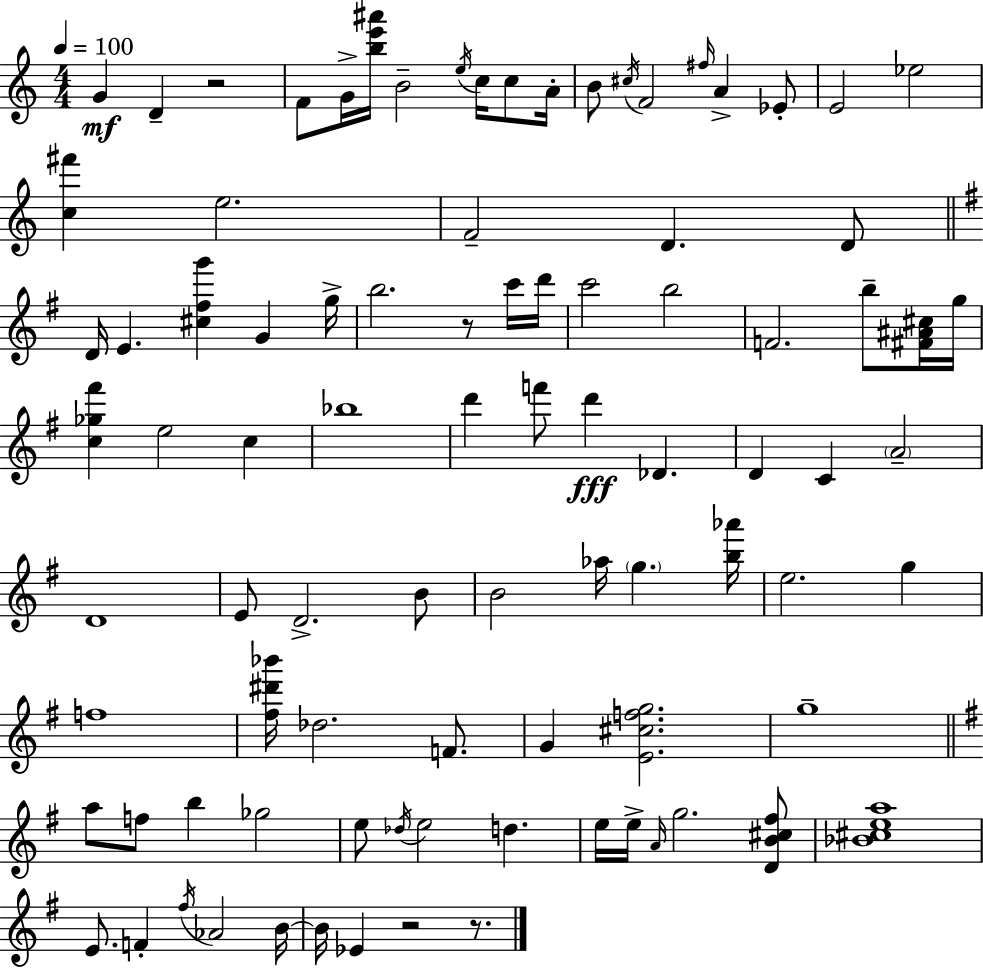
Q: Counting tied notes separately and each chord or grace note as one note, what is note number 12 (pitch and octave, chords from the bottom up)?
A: C#5